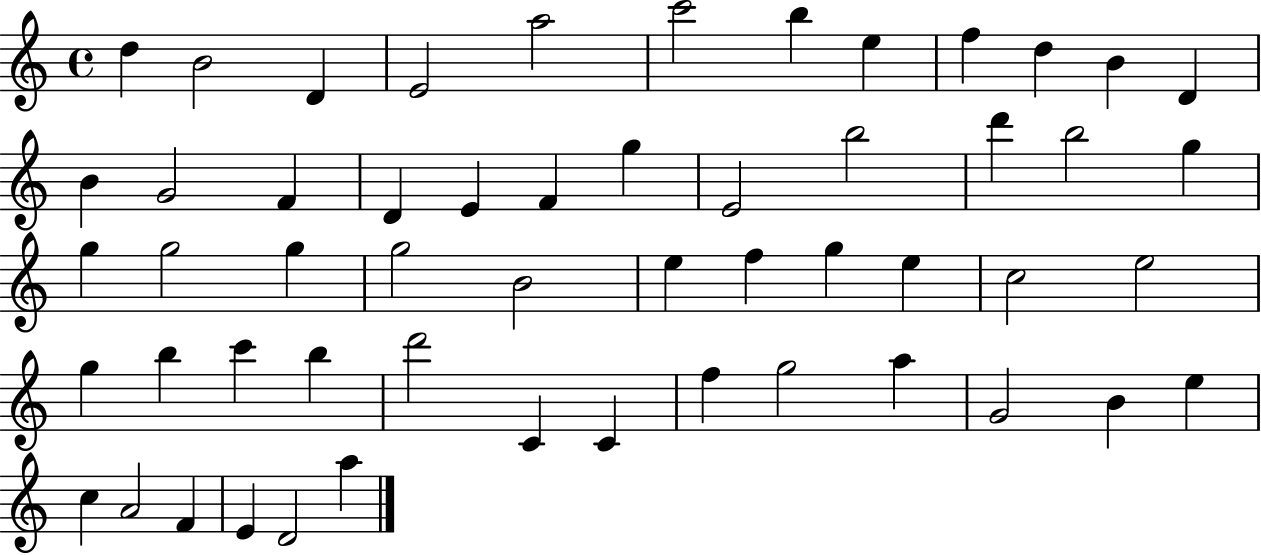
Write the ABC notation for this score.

X:1
T:
M:C
L:1/8
K:C
d2 B4 D2 | E4 a4 | c'4 b2 e2 | f2 d2 B2 D2 |
B2 G4 F2 | D2 E2 F2 g2 | E4 b4 | d'2 b4 g2 |
g2 g4 g2 | g4 B4 | e2 f2 g2 e2 | c4 e4 |
g2 b2 c'2 b2 | d'4 C2 C2 | f2 g4 a2 | G4 B2 e2 |
c2 A4 F2 | E2 D4 a2 |]